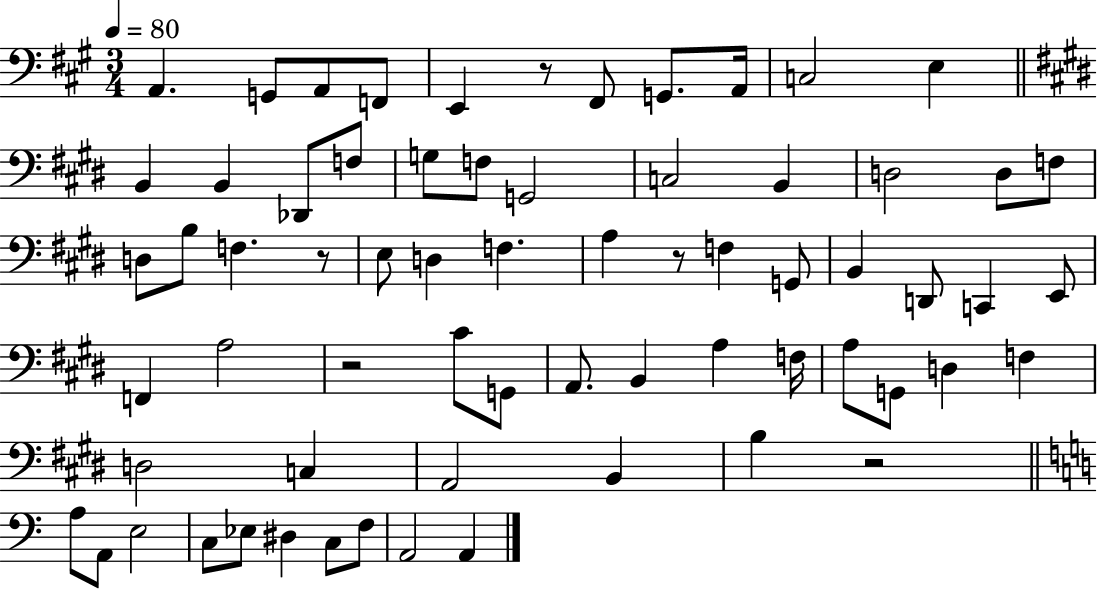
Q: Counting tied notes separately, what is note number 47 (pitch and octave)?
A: F3